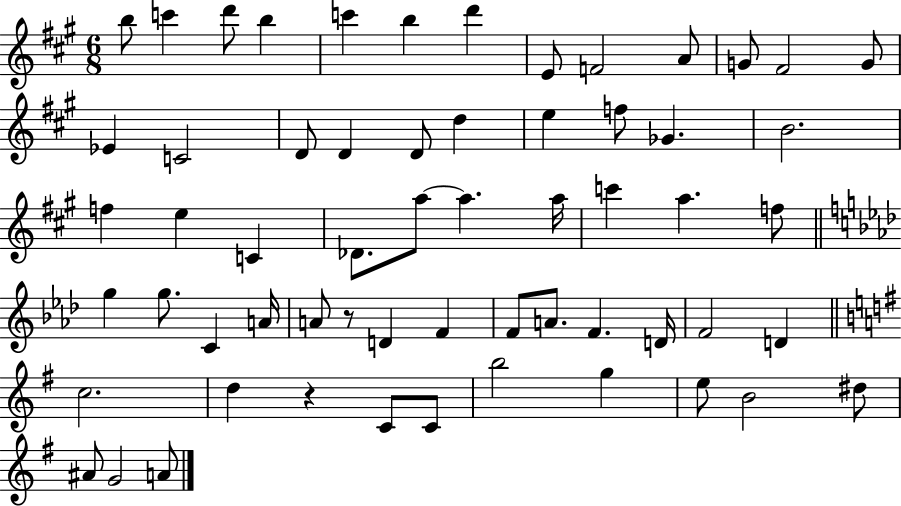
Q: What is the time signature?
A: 6/8